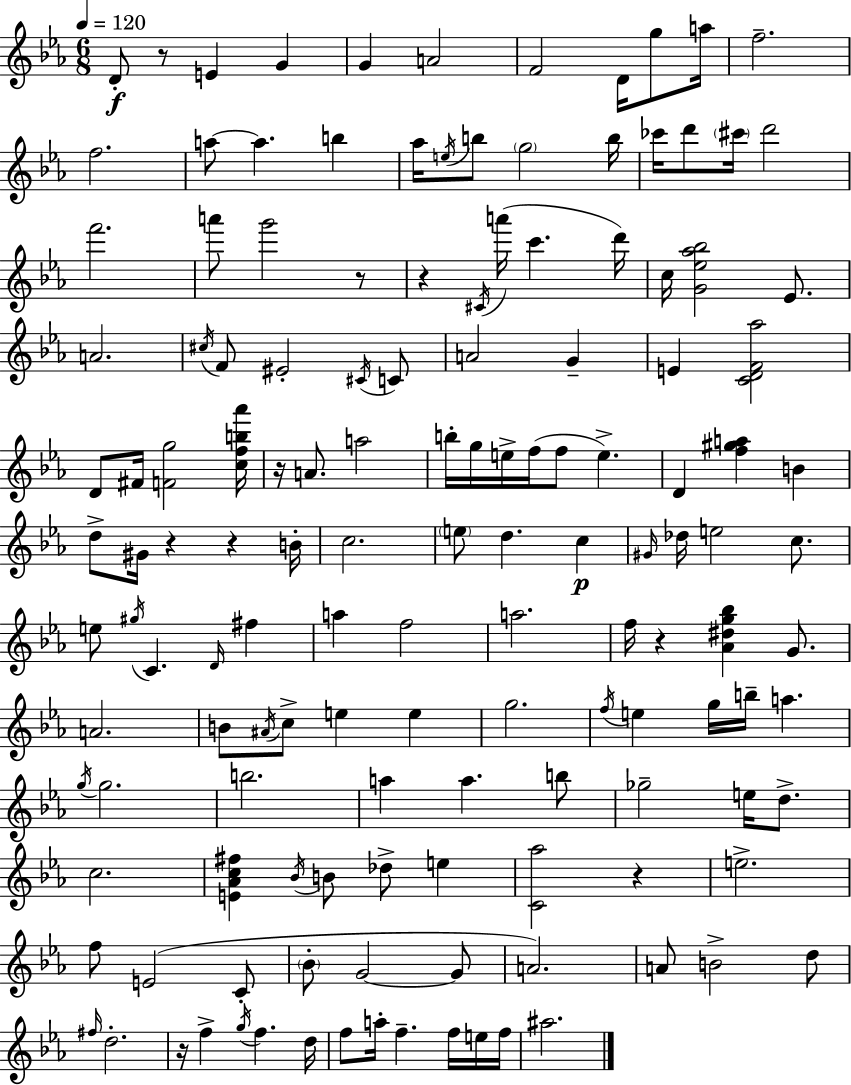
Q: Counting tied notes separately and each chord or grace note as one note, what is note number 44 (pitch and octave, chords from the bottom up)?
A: D4